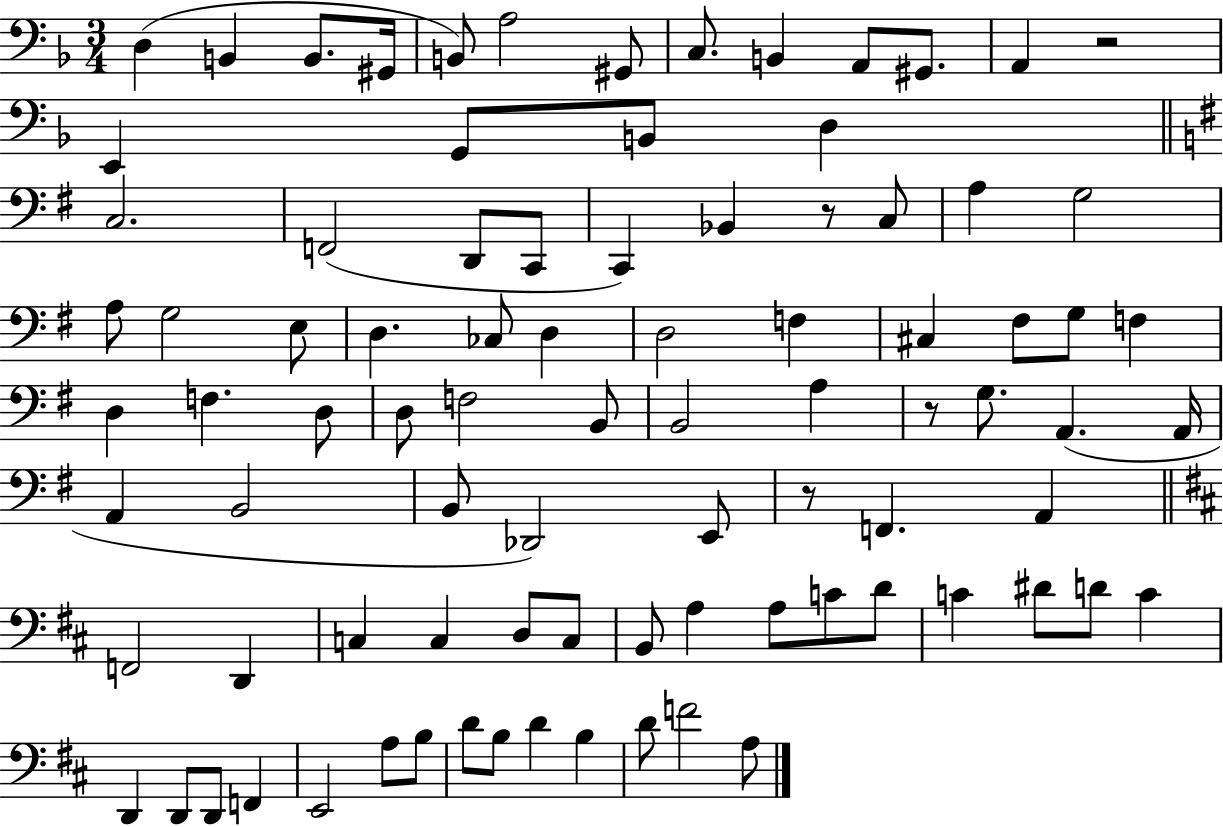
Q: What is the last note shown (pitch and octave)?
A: A3